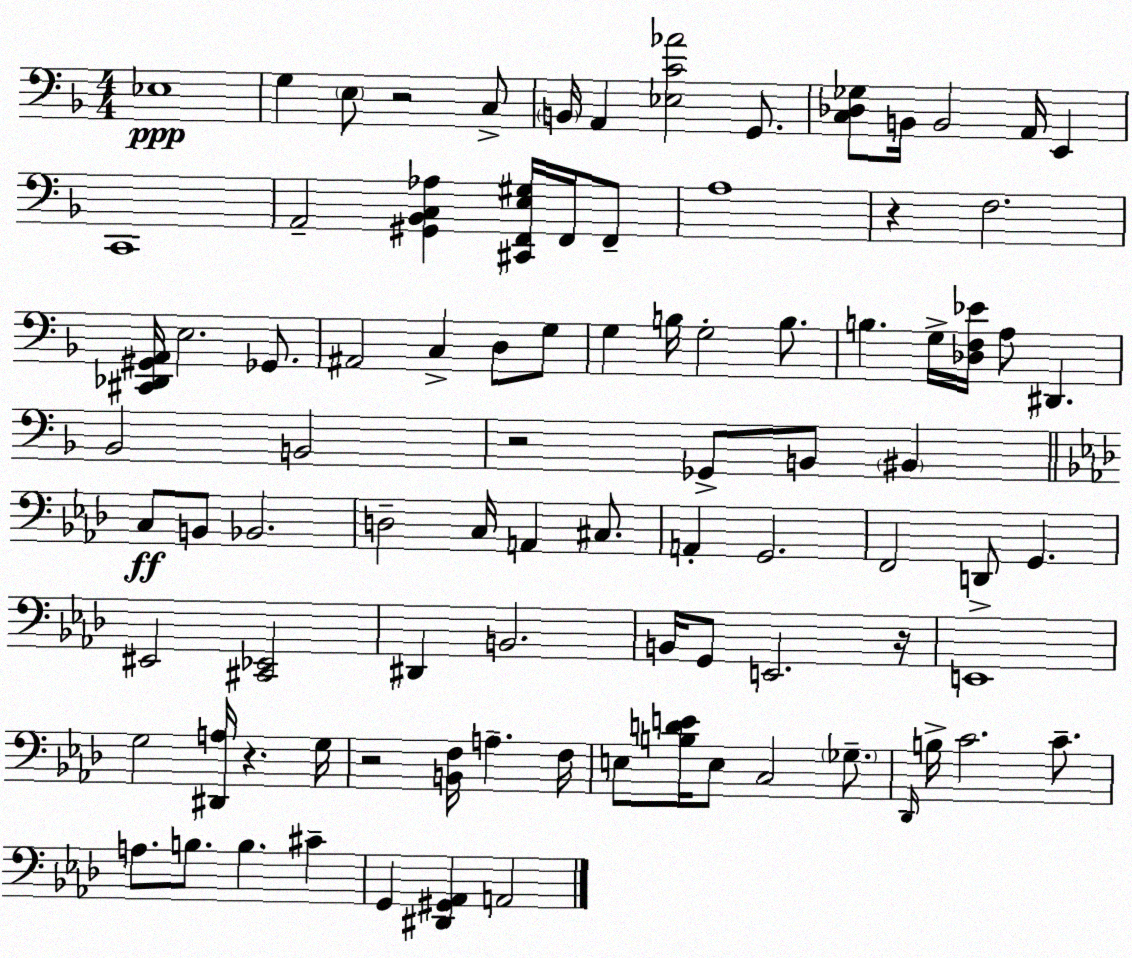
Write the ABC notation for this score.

X:1
T:
M:4/4
L:1/8
K:F clef=bass
!ppp!_E,8 | G,2 E, z4 !accent!C, | =B,,/2 A,,2 [_E,C_A]4 G,,3/2 | [C,_D,_G,] =B,,/2 =B,,4 A,,/2 E,,2 |
C,,8 | !tenuto!A,,4 [^G,,B,,C,_A,]2 [^C,,F,,E,^G,]/2 F,,/2 !tenuto!F,, | A,8 | z2 F,6 |
[^C,,_D,,^G,,A,,]/2 E,6 _G,,3/2 | ^A,,4 !accent!C,2 D, G, | G,2 =B,/2 .G,4 =B,3/2 | =B,3 !accent!G,/2 [_D,F,_E]/2 A, ^D,,3 |
B,,4 =B,,4 | z4 !accent!_G,, =B,, ^B,,2 ||
K:Ab clef=bass
!ff!C, =B,, _B,,6 | !tenuto!=D,4 C,/2 =A,,2 ^C,3/2 | .=A,,2 G,,6 | F,,4 !accent!=D,, G,,3 |
^E,,4 [^C,,_E,,]4 | ^D,,2 =B,,6 | =B,,/2 G,, =E,,6 z/2 | =E,,8 |
G,4 [^D,,=A,]/2 z3 G,/2 | z4 [=B,,F,]/2 !tenuto!=A,3 F,/2 | =E, [=B,=D=E]/2 =E, C,4 !tenuto!_G,3/2 | {D,,/2} !accent!=B,/2 C6 !tenuto!C3/2 |
=A,3/2 =B,3/2 =B,3 !tenuto!^C2 | G,,2 [^D,,^G,,A,,]2 =A,,4 |]